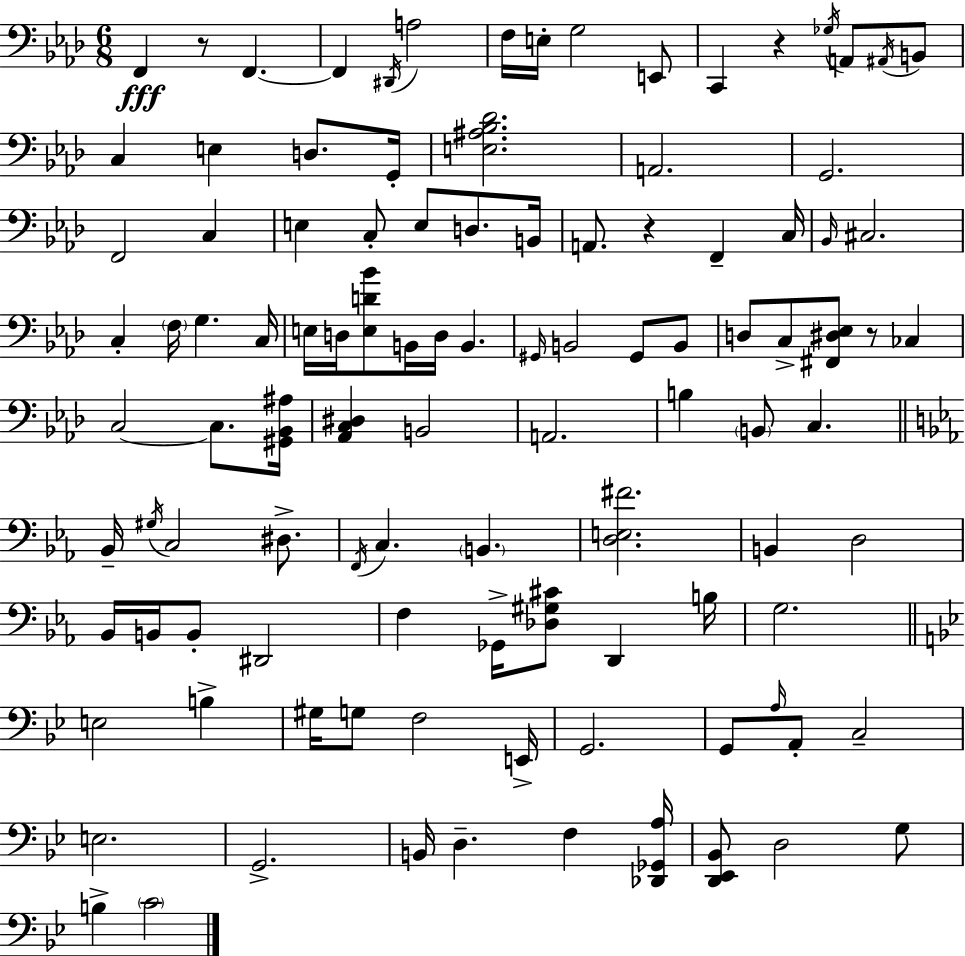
F2/q R/e F2/q. F2/q {D#2/s} A3/h F3/s E3/s G3/h E2/e C2/q R/q {Gb3/s} A2/e {A#2/s} B2/e C3/q E3/q D3/e. G2/s [E3,A#3,Bb3,Db4]/h. A2/h. G2/h. F2/h C3/q E3/q C3/e E3/e D3/e. B2/s A2/e. R/q F2/q C3/s {Bb2/s} C#3/h. C3/q F3/s G3/q. C3/s E3/s D3/s [E3,D4,Bb4]/e B2/s D3/s B2/q. {G#2/s} B2/h G#2/e B2/e D3/e C3/e [F#2,D#3,Eb3]/e R/e Cb3/q C3/h C3/e. [G#2,Bb2,A#3]/s [Ab2,C3,D#3]/q B2/h A2/h. B3/q B2/e C3/q. Bb2/s {G#3/s} C3/h D#3/e. {F2/s} C3/q. B2/q. [D3,E3,F#4]/h. B2/q D3/h Bb2/s B2/s B2/e D#2/h F3/q Gb2/s [Db3,G#3,C#4]/e D2/q B3/s G3/h. E3/h B3/q G#3/s G3/e F3/h E2/s G2/h. G2/e {A3/s} A2/e C3/h E3/h. G2/h. B2/s D3/q. F3/q [Db2,Gb2,A3]/s [D2,Eb2,Bb2]/e D3/h G3/e B3/q C4/h